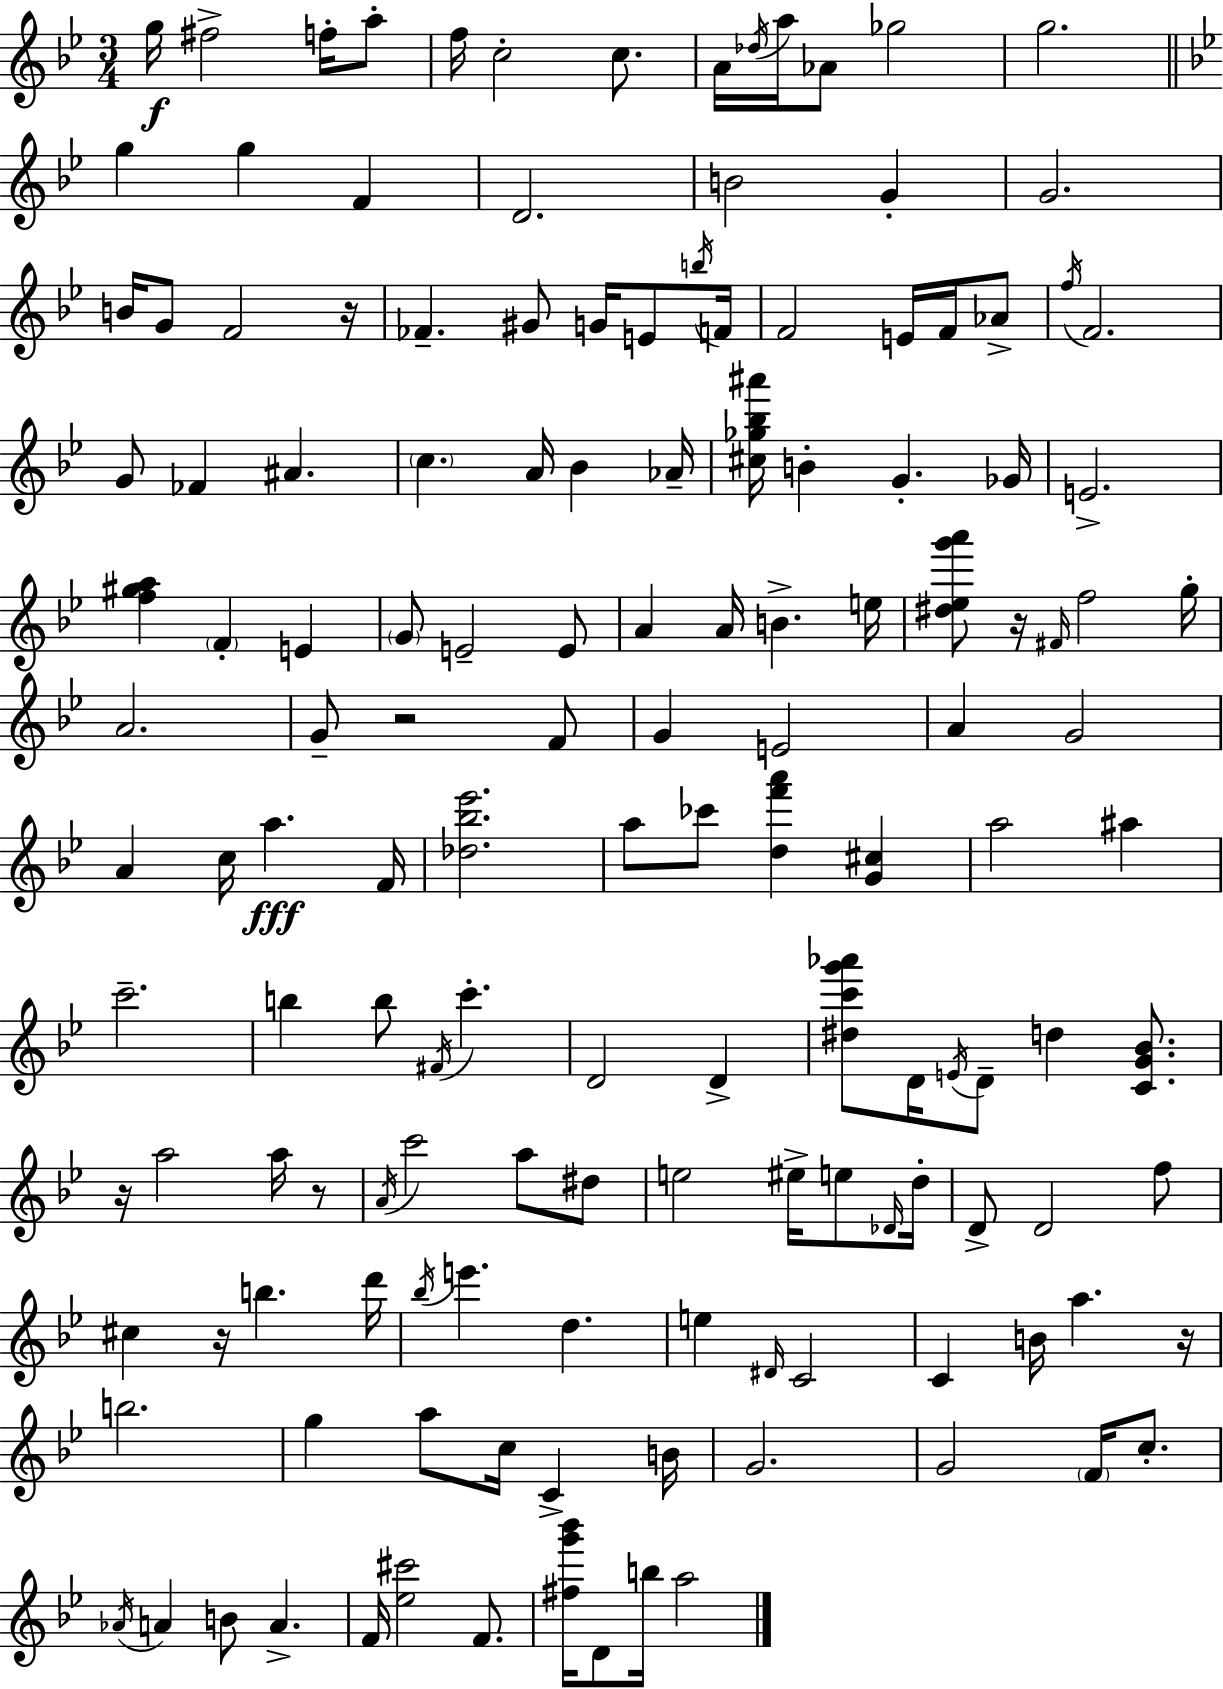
X:1
T:
M:3/4
L:1/8
K:Bb
!f!g/2 !accent!^f4 .=f/2 .a | f/2 .c4 c3/2 | A/2 {/_d/2} a/2 _A _g4 | g6 ||
K:Gm
g2 g2 F2 | D6 | =B4 .G2 | G6 |
=B/2 G F4 z/2 | !tenuto!_F3 ^G =G/2 =E {/=b/2} =F/2 | F4 =E/2 F/2 !accent!_A | {/f/2} F6 |
G _F2 ^A3 | c3 A/2 B2 !tenuto!_A/2 | [^c_gb^a']/2 .=B2 .=G3 _G/2 | !accent!=E6 |
[f^ga]2 .F2 =E2 | G !tenuto!=E4 =E | A2 A/2 !accent!=B3 =e/2 | [^deg'a'] z/2 {^F/2} =f4 .g/2 |
A6 | !tenuto!G z4 F | G2 =E4 | A2 G4 |
A2 c/2 !fff!a3 F/2 | [_dbe']6 | a _c' [df'a']2 [G^c]2 | a4 ^a2 |
!tenuto!c'6 | =b2 =b {/^F/2} .c'3 | D4 !accent!D2 | [^dc'g'_a'] =D/2 {/=E/2} !tenuto!=D =d2 [CGB]3/2 |
z/2 a4 a/2 z | {/A/2} c'4 a ^d | =e4 !accent!^e/2 =e {_D/2} .=d/2 | !accent!D D4 f |
^c2 z/2 =b3 d'/2 | {/b/2} =e'3 d3 | =e2 {^D/2} C4 | C2 =B/2 a3 z/2 |
=b6 | g2 a c/2 !accent!C2 =B/2 | G6 | G4 F/2 .c3/2 |
{/_A/2} =A2 =B !accent!=A3 | F/2 [e^c']4 F3/2 | [^fg'b']/2 D =b/2 a4 |]